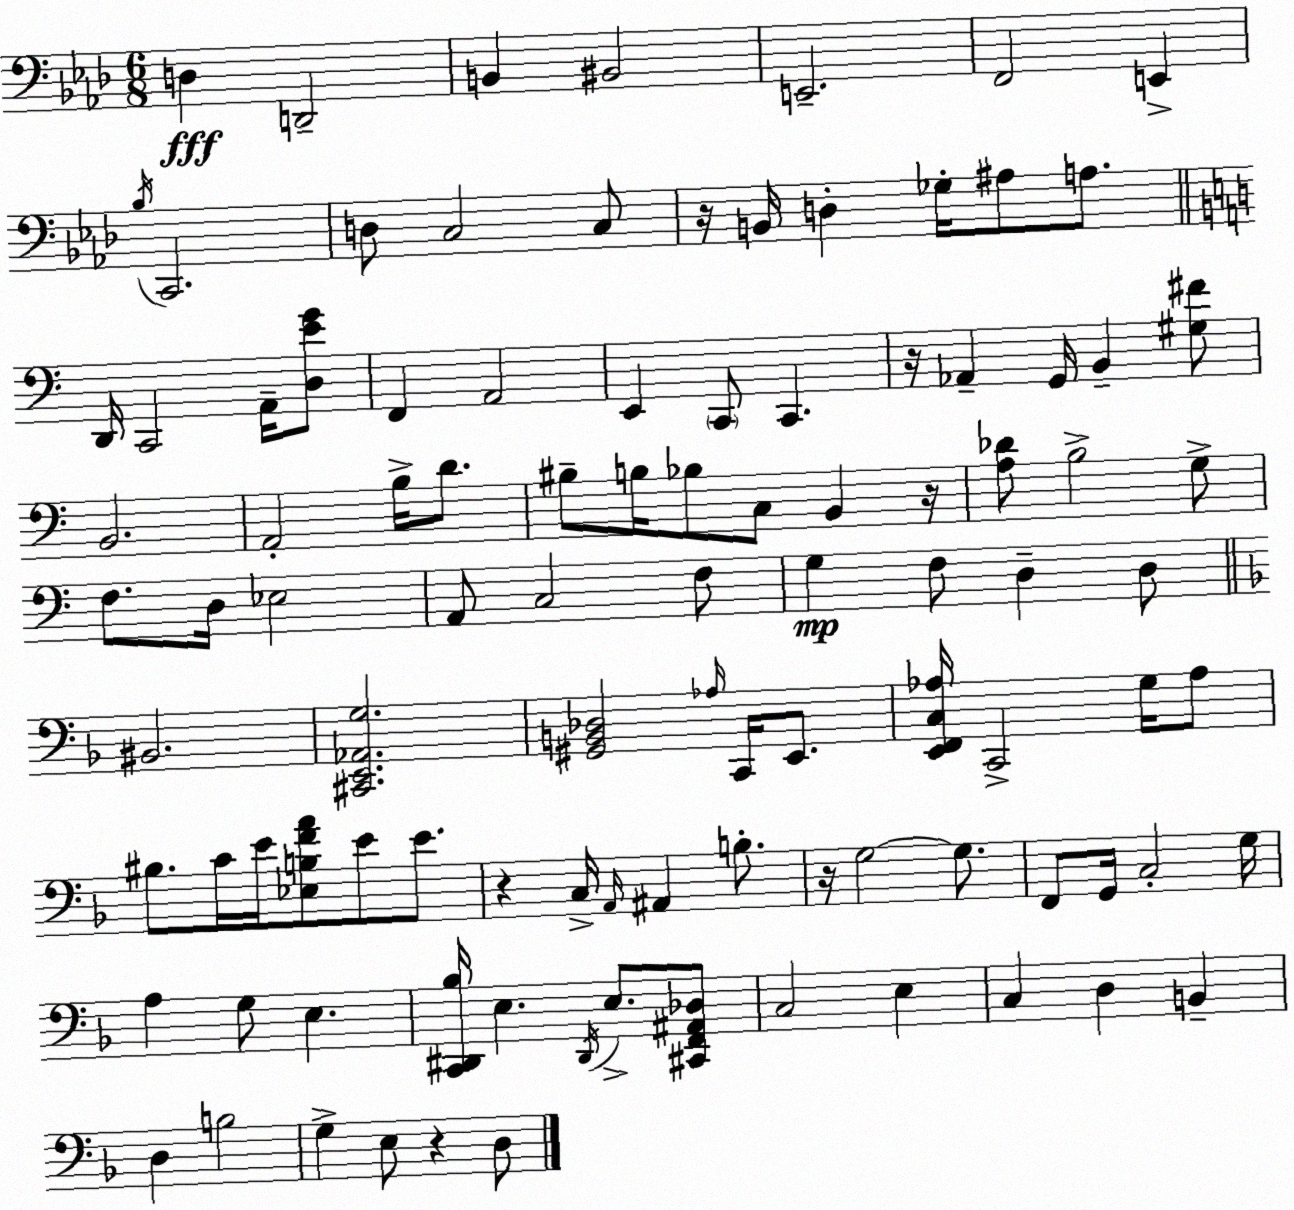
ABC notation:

X:1
T:
M:6/8
L:1/8
K:Ab clef=bass
!fff!=D,2 !tenuto!=D,,4 | =B,,2 ^B,,4 | !tenuto!=E,,6 | F,,4 !accent!=E,,2 |
{/B,/2} C,,6 | =D, C,4 C, | z/2 =B,,/2 .=D,2 ._G,/2 ^A, =A,3/2 ||
K:C clef=bass
D,,/2 C,,4 !tenuto!A,,/2 [D,EG] | F,,2 A,,4 | E,,2 C,, C,,3 | z/2 !tenuto!_A,,2 G,,/2 !tenuto!B,,2 [^G,^F] |
B,,6 | .A,,4 !accent!B,/2 D3/2 | !tenuto!^B, =B,/2 _B, C, =B,,2 z/2 | [A,_D] !accent!B,4 !accent!G, |
F,3/2 D,/2 _E,4 | A,, C,4 F, | !mp!G,2 F, !tenuto!D,2 D, ||
K:F clef=bass
^B,,6 | [^C,,E,,_A,,G,]6 | [^G,,=B,,_D,]4 {_A,/2} C,,/2 E,,3/2 | [E,,F,,C,_A,]/2 !accent!C,,4 G,/2 _A, |
^B,3/2 C/2 E/2 [_E,=B,FA] =E =E3/2 | z2 !accent!C,/2 {A,,/2} ^A,,2 .=B,3/2 | z/2 G,4- G,3/2 | F,, G,,/2 .C,4 G,/2 |
A,2 G, E,3 | [C,,^D,,B,]/2 E,3 {/^D,,/2} !accent!E,3/2 [^C,,F,,^A,,_D,] | C,4 E,2 | C,2 D,2 !tenuto!=B,,2 |
D,2 =B,4 | !accent!G,2 E, z2 D, |]